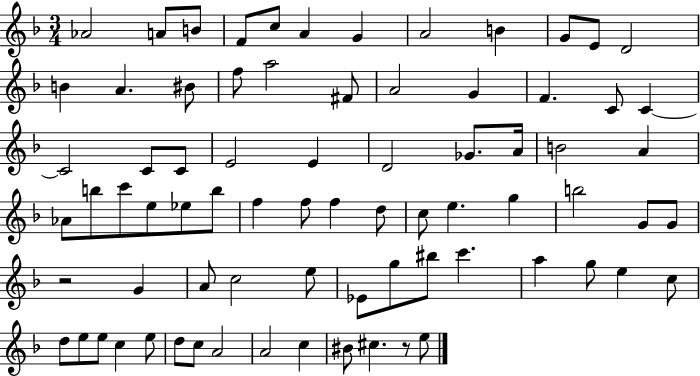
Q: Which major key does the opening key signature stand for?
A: F major